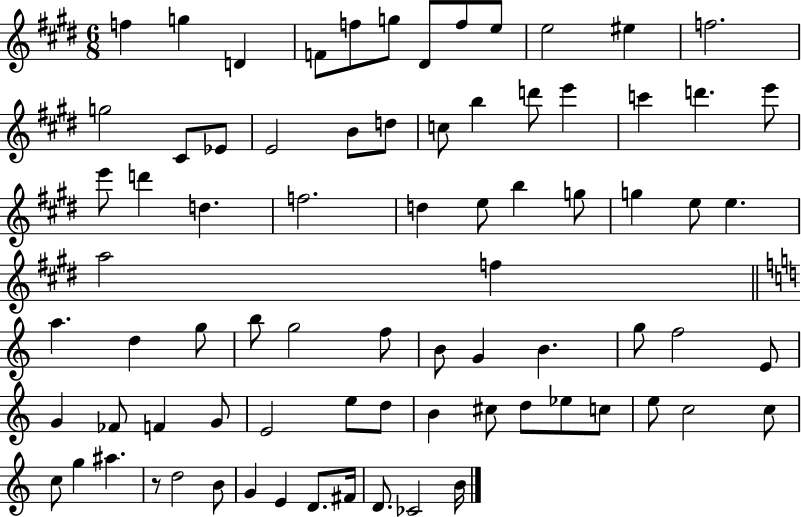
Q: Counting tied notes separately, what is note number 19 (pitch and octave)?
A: C5